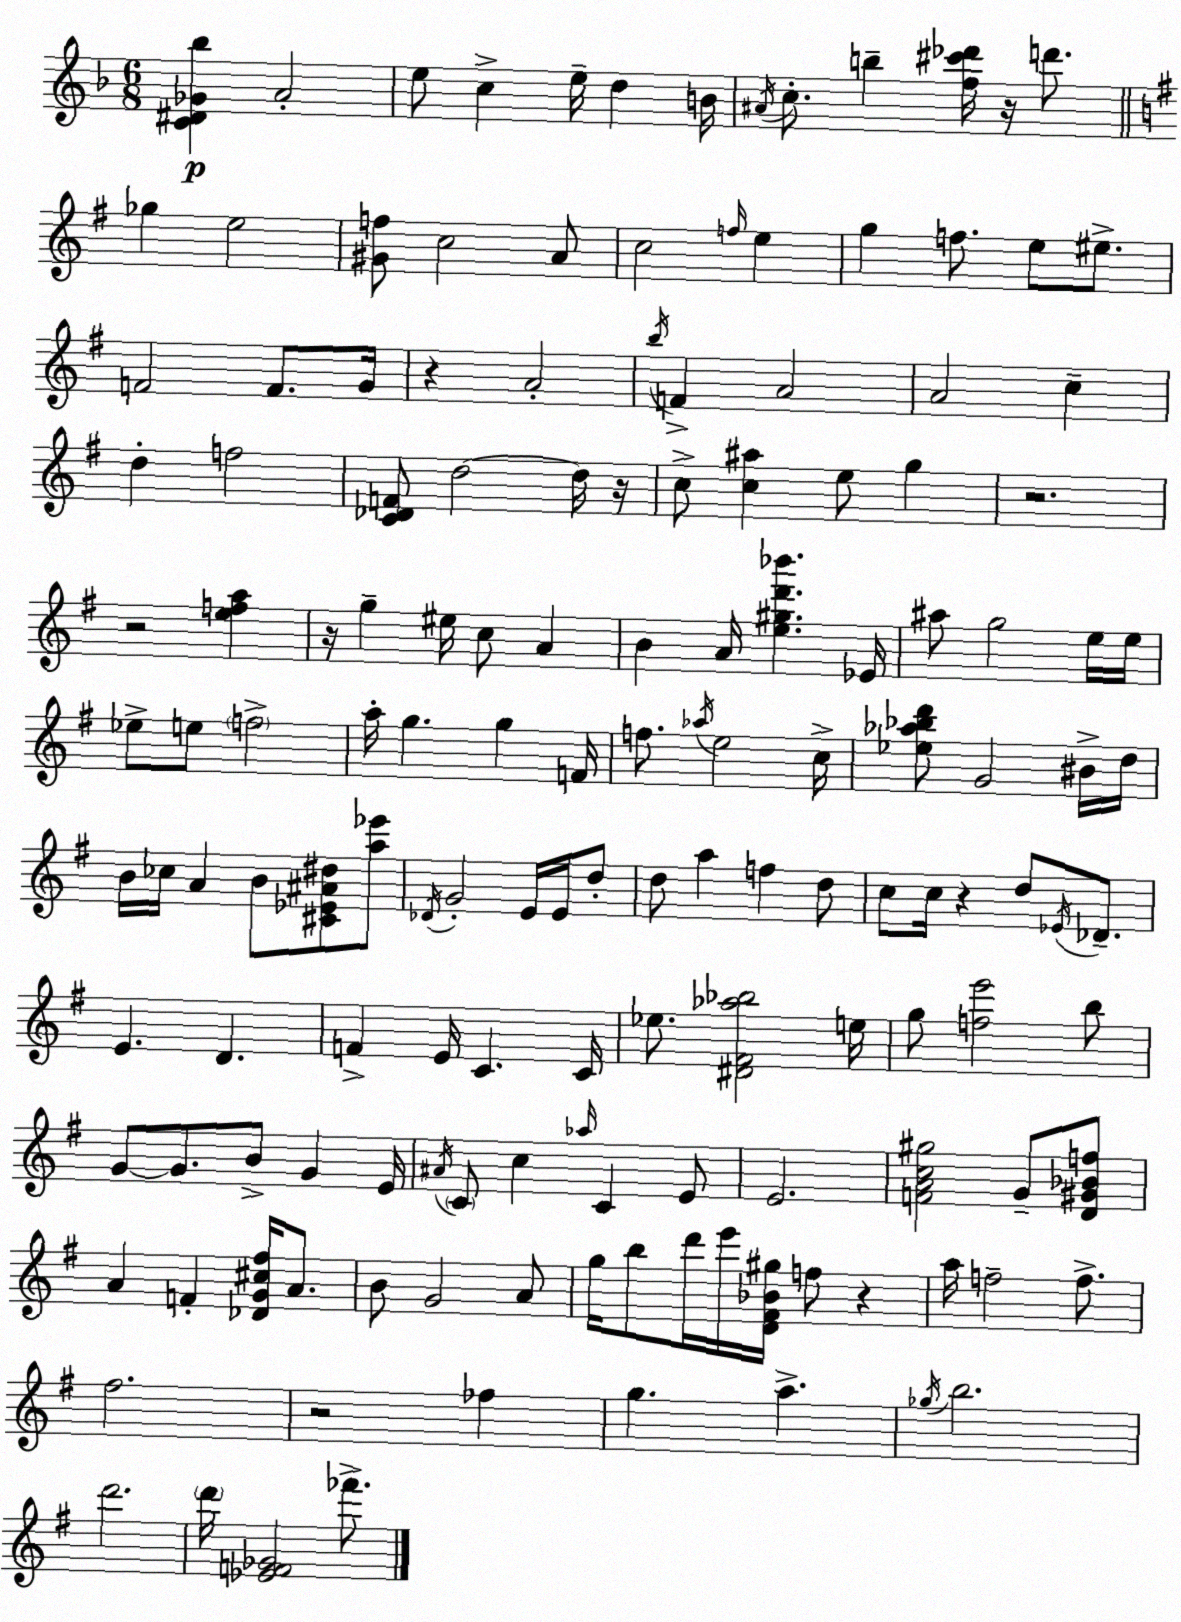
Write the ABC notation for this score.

X:1
T:
M:6/8
L:1/8
K:Dm
!p![C^D_Gb]2 .A4 | e !accent!c2 !tenuto!e/2 d2 =B/2 | {/^A/2} .c3/2 !tenuto!=b2 [f^c'_d']/2 z/2 =d'3/2 ||
K:Em
_g2 e4 | [^G=f] c4 A | c4 {=f/2} e2 | g2 =f3/2 e !accent!^e3/2 |
=F4 =F3/2 G/2 | z2 .A4 | {/b/2} !accent!=F2 A4 | A4 !tenuto!c2 |
.d2 =f4 | [C_D=F] =d4- =d/2 z/2 | !accent!c [c^a]2 e g2 | z6 |
z4 [e=fa]2 | z/2 !tenuto!g2 ^e/2 c A2 | B2 A/2 [e^gd'_b']3 _E/2 | ^a g4 e/2 e/2 |
!accent!_e =e !accent!=f4 | .a/2 g3 g2 =F/2 | =f3/2 {/_a/2} e4 !accent!c/2 | [_e_a_bd'] G4 !accent!^B/2 d/2 |
B/2 _c/2 A2 B [^C_E^A^d] [=a_e'] | {/_D/2} .G4 E/2 E/2 .=d | d a2 =f2 d | c c/2 z2 d {/_E/2} !tenuto!_D3/2 |
E3 D3 | !accent!=F2 E/2 C3 C/2 | _e3/2 [^DF_a_b]4 =e/2 | g [=fe']4 b |
G- G3/2 !accent!B G2 E/2 | {/^A/2} C c2 {_a/2} C2 E | E6 | [=FAc^g]4 !tenuto!=G [D^G_B=f] |
A2 .=F2 [_DG^c^f]/2 A3/2 | B G4 A | g/2 b d'/2 e'/2 [DF_B^g]/2 =f z2 | a/2 !tenuto!=f4 !accent!=f3/2 |
f6 | z4 _f2 | g3 !accent!a3 | {/_g/2} b6 |
d'6 | d'/2 [_E=F_G]4 !accent!_f'3/2 |]